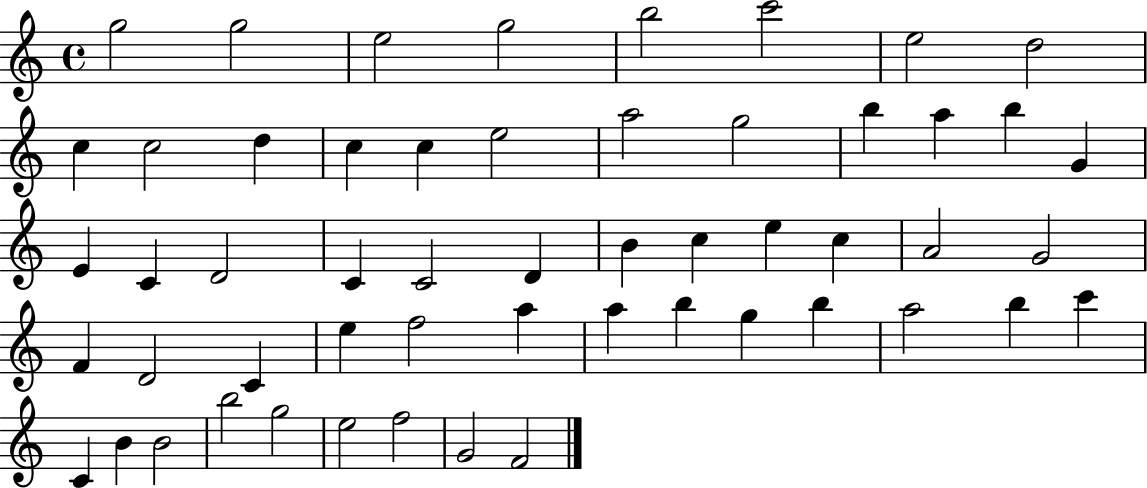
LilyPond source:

{
  \clef treble
  \time 4/4
  \defaultTimeSignature
  \key c \major
  g''2 g''2 | e''2 g''2 | b''2 c'''2 | e''2 d''2 | \break c''4 c''2 d''4 | c''4 c''4 e''2 | a''2 g''2 | b''4 a''4 b''4 g'4 | \break e'4 c'4 d'2 | c'4 c'2 d'4 | b'4 c''4 e''4 c''4 | a'2 g'2 | \break f'4 d'2 c'4 | e''4 f''2 a''4 | a''4 b''4 g''4 b''4 | a''2 b''4 c'''4 | \break c'4 b'4 b'2 | b''2 g''2 | e''2 f''2 | g'2 f'2 | \break \bar "|."
}